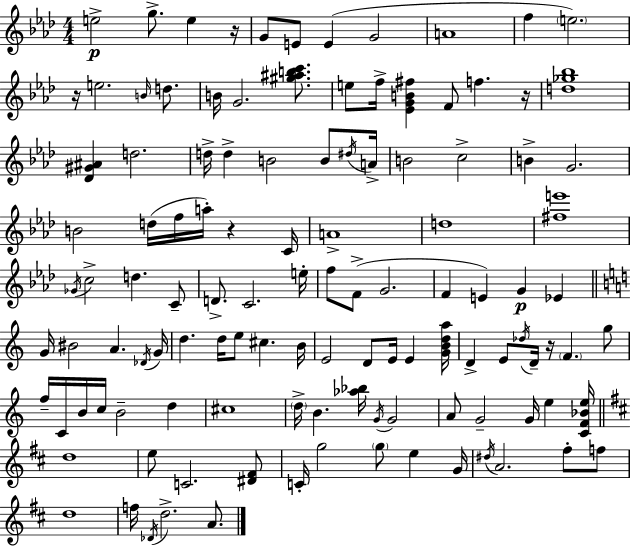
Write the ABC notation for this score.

X:1
T:
M:4/4
L:1/8
K:Ab
!p!!accent!=e4 !accent!g3/2 =e2 z/2 | G =E (=E2 G4 | =A8 | f2 =e6) |
z/2 =e6 {=B/2} =d3/2 | =B/2 G6 [^g^a=bc']3/2 | =e !accent!f/2 [_EG=B^f]2 =F =f3 z/2 | [=d_gb]8 |
[D^G^A]2 =d6 | !accent!=d/2 !accent!=d2 =B4 =B {/^d/2} !accent!=A/2 | =B4 !accent!c4 | !accent!=B2 G6 |
=B4 (=d/2 f/2 .=a/2) z2 C/2 | !accent!=A8 | =d8 | [^f=e']8 |
{/_G/2} !accent!c4 =d3 !tenuto!C | !accent!=D3/2 C6 .=e/2 | f (!accent!F G6 | F2 =E2) !p!G2 _E2 ||
K:Am
G/2 ^B4 A3 {/_D/2} G/2 | d3 d/2 e ^c3 B/2 | E4 D E/2 E2 [GBda]/2 | !accent!D2 E {/_d/2} !tenuto!=D/2 z/2 F3 g |
!tenuto!f/2 C/2 B/2 c/2 !tenuto!B4 d2 | ^c8 | !accent!d/2 B3 [_a_b]/2 {/G/2} G4 | A !tenuto!G4 G/2 e2 [CF_Be]/2 ||
K:Bm
d8 | e =C6 [^DF] | .=C/2 g4 g e2 G/2 | {/^d/2} A6 .f =f |
d8 | =f/2 {/_D/2} !accent!=d6 A3/2 |]